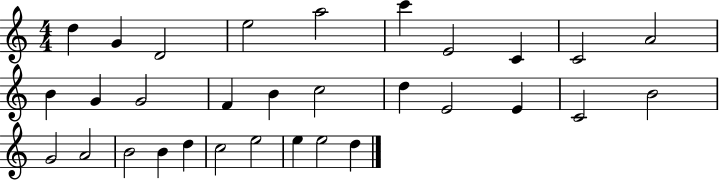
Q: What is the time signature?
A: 4/4